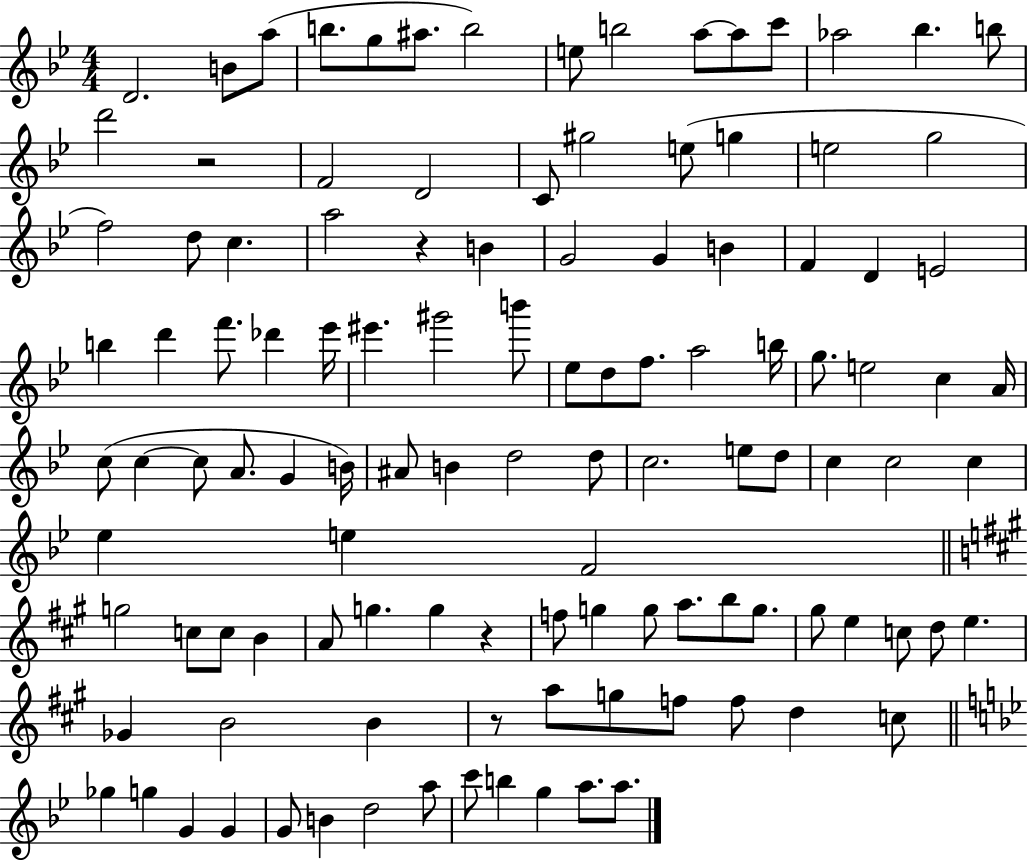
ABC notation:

X:1
T:
M:4/4
L:1/8
K:Bb
D6 =B (a | =b3/2 g ^a3/2 =b4) | =e =b4 a- a c' | _a4 b3 =b |
d'4 z4 | F4 D4 | C ^g4 (=e =g2 | =e4 g4 |
f4) d c3 | a4 z2 =B2 | G4 G2 =B2 | F2 D2 =E4 |
=b2 d'2 f'3/2 _d'2 e'/2 | ^e'3 ^g'4 =b' | e d f3/2 a4 =b/2 | g3/2 =e4 c2 A/2 |
(c c2- c A3/2 G2 =B/2) | ^A =B2 d4 d | c6 =e d | c2 c4 c2 |
e2 =e2 F4 ||
K:A
=g4 =c =c B2 | A =g3 =g2 z2 | =f =g2 =g a3/2 b =g3/2 | g e2 =c d e3 |
_G2 B4 B2 | z a =g =f =f d2 =c ||
K:Gm
_g2 =g2 =G2 =G2 | G =B2 d4 a | c' =b2 g2 a3/2 a3/2 |]